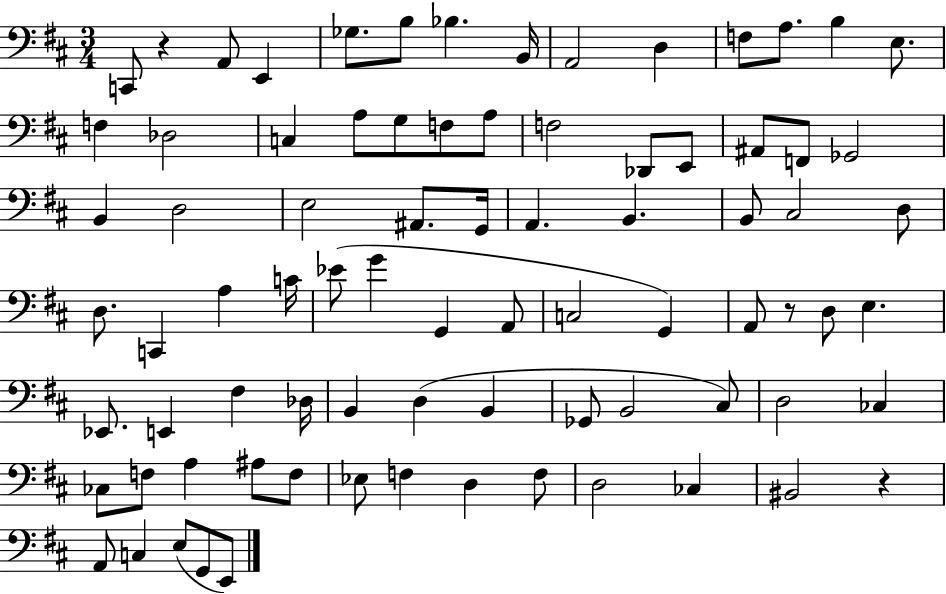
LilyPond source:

{
  \clef bass
  \numericTimeSignature
  \time 3/4
  \key d \major
  c,8 r4 a,8 e,4 | ges8. b8 bes4. b,16 | a,2 d4 | f8 a8. b4 e8. | \break f4 des2 | c4 a8 g8 f8 a8 | f2 des,8 e,8 | ais,8 f,8 ges,2 | \break b,4 d2 | e2 ais,8. g,16 | a,4. b,4. | b,8 cis2 d8 | \break d8. c,4 a4 c'16 | ees'8( g'4 g,4 a,8 | c2 g,4) | a,8 r8 d8 e4. | \break ees,8. e,4 fis4 des16 | b,4 d4( b,4 | ges,8 b,2 cis8) | d2 ces4 | \break ces8 f8 a4 ais8 f8 | ees8 f4 d4 f8 | d2 ces4 | bis,2 r4 | \break a,8 c4 e8( g,8 e,8) | \bar "|."
}